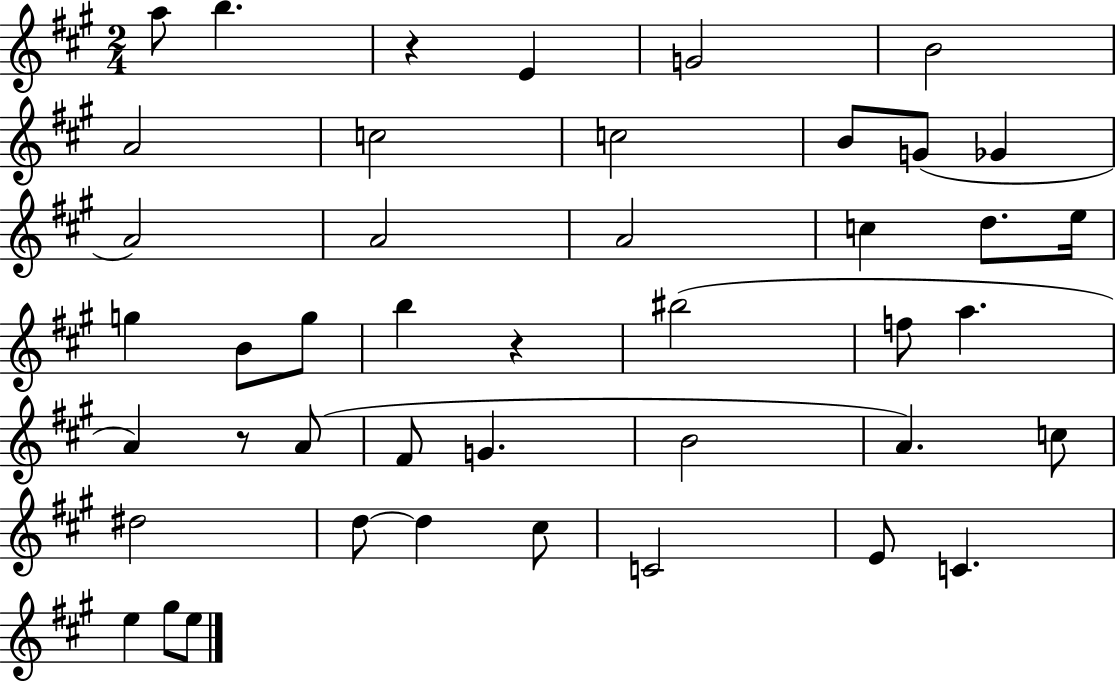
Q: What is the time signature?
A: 2/4